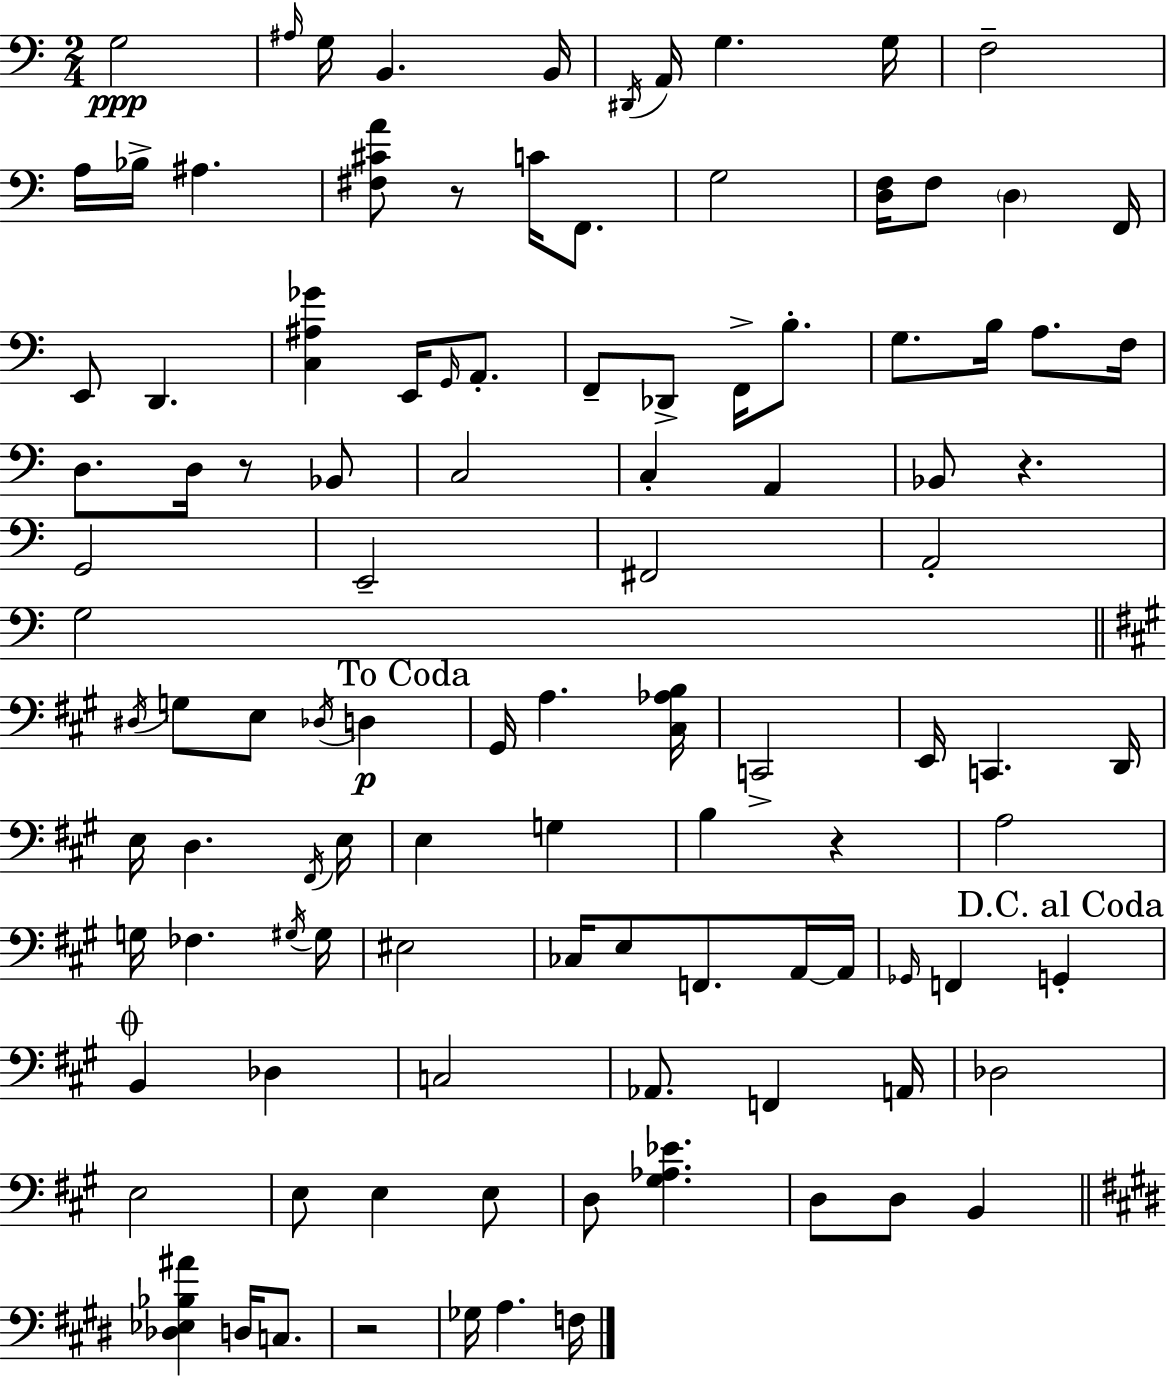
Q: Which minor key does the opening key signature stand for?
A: A minor